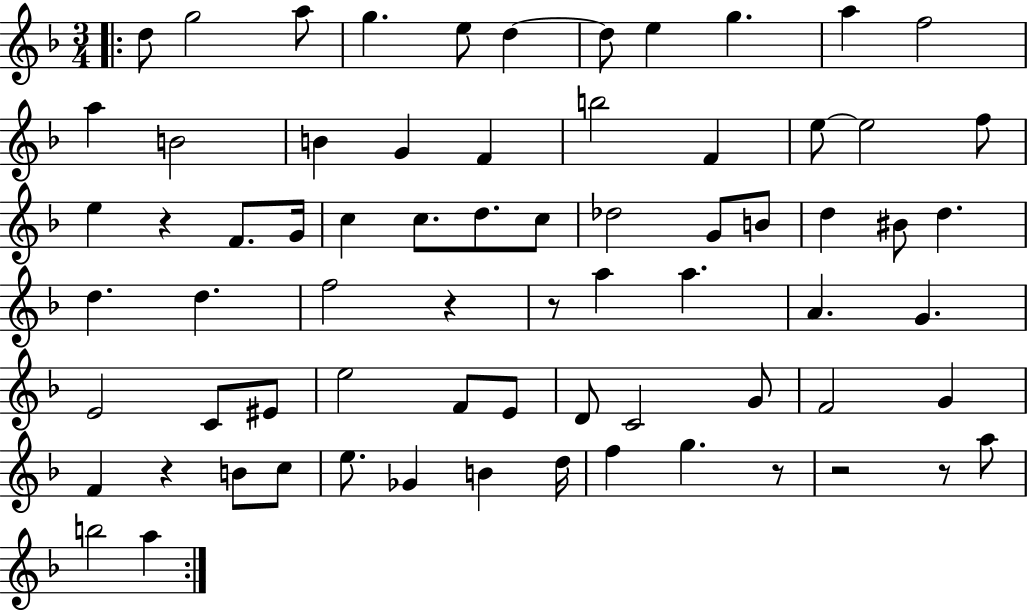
{
  \clef treble
  \numericTimeSignature
  \time 3/4
  \key f \major
  \repeat volta 2 { \bar ".|:" d''8 g''2 a''8 | g''4. e''8 d''4~ | d''8 e''4 g''4. | a''4 f''2 | \break a''4 b'2 | b'4 g'4 f'4 | b''2 f'4 | e''8~ e''2 f''8 | \break e''4 r4 f'8. g'16 | c''4 c''8. d''8. c''8 | des''2 g'8 b'8 | d''4 bis'8 d''4. | \break d''4. d''4. | f''2 r4 | r8 a''4 a''4. | a'4. g'4. | \break e'2 c'8 eis'8 | e''2 f'8 e'8 | d'8 c'2 g'8 | f'2 g'4 | \break f'4 r4 b'8 c''8 | e''8. ges'4 b'4 d''16 | f''4 g''4. r8 | r2 r8 a''8 | \break b''2 a''4 | }
}